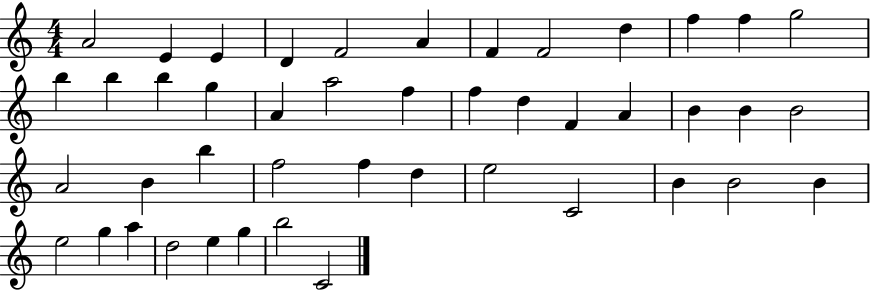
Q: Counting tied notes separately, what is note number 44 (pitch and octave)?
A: B5